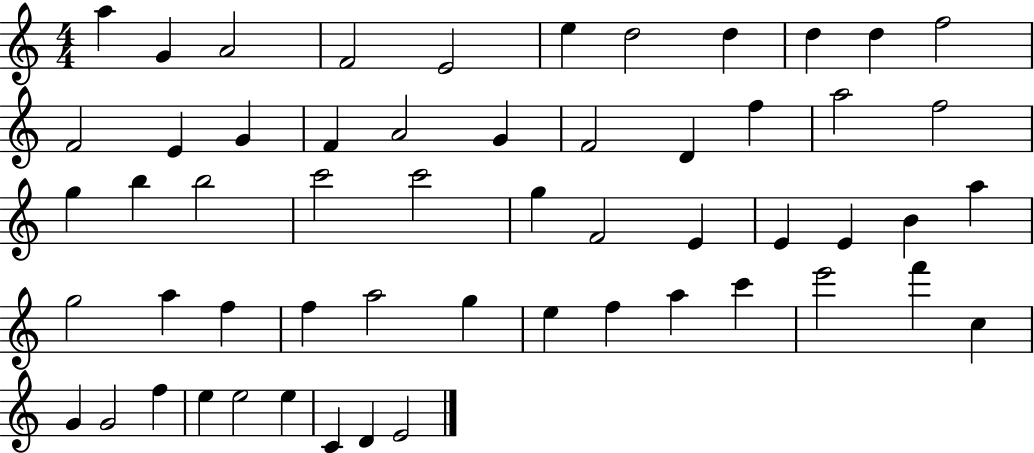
A5/q G4/q A4/h F4/h E4/h E5/q D5/h D5/q D5/q D5/q F5/h F4/h E4/q G4/q F4/q A4/h G4/q F4/h D4/q F5/q A5/h F5/h G5/q B5/q B5/h C6/h C6/h G5/q F4/h E4/q E4/q E4/q B4/q A5/q G5/h A5/q F5/q F5/q A5/h G5/q E5/q F5/q A5/q C6/q E6/h F6/q C5/q G4/q G4/h F5/q E5/q E5/h E5/q C4/q D4/q E4/h